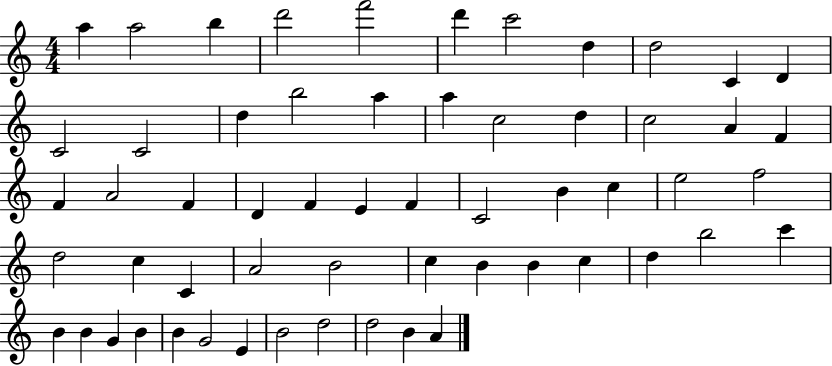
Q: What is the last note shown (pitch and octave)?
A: A4